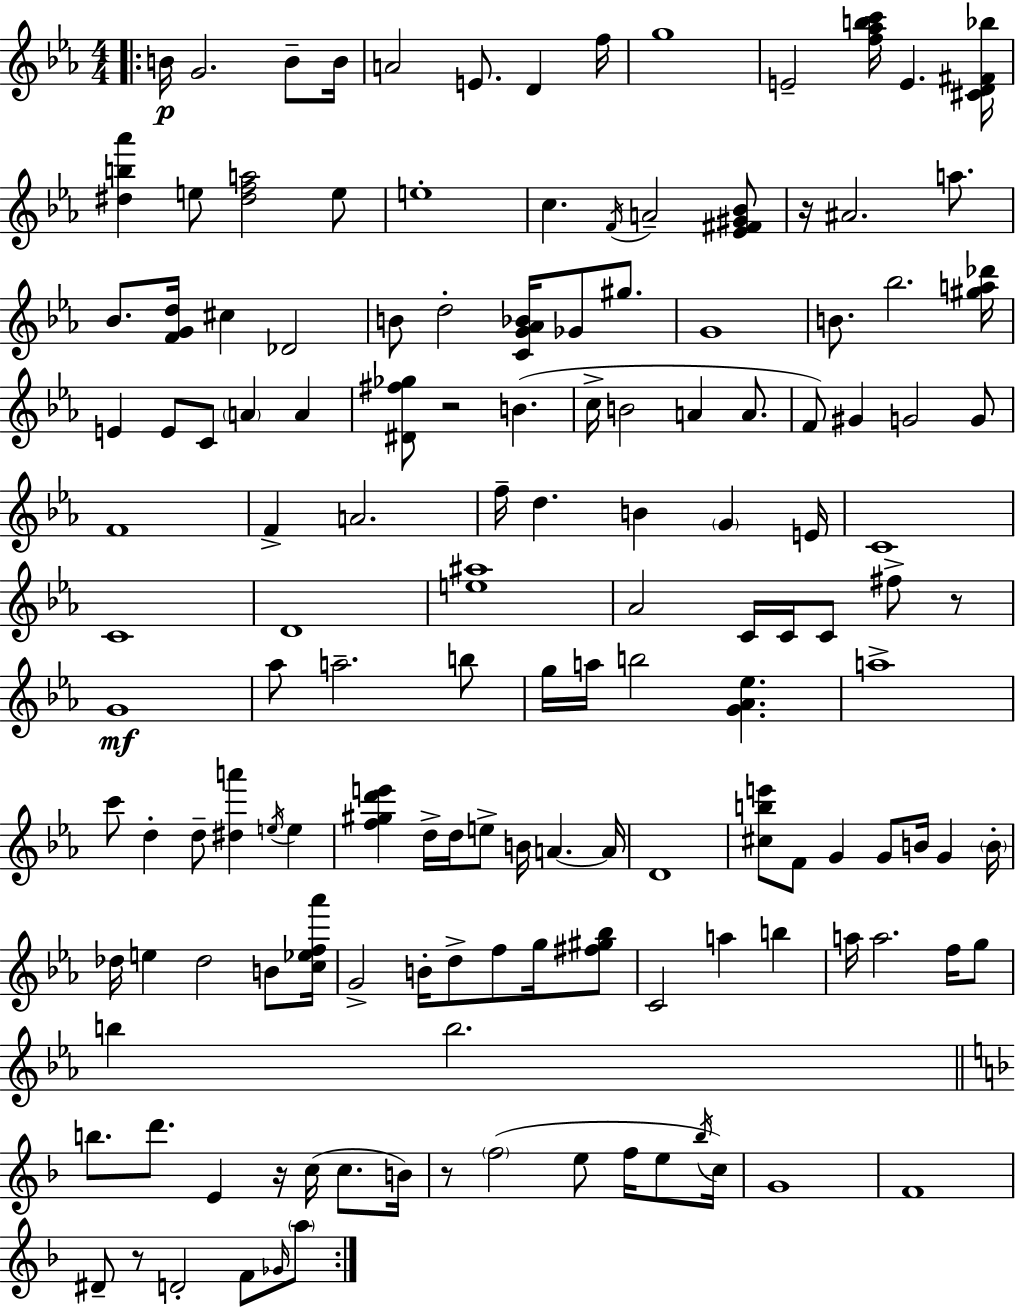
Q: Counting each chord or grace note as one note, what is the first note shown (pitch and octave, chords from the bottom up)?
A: B4